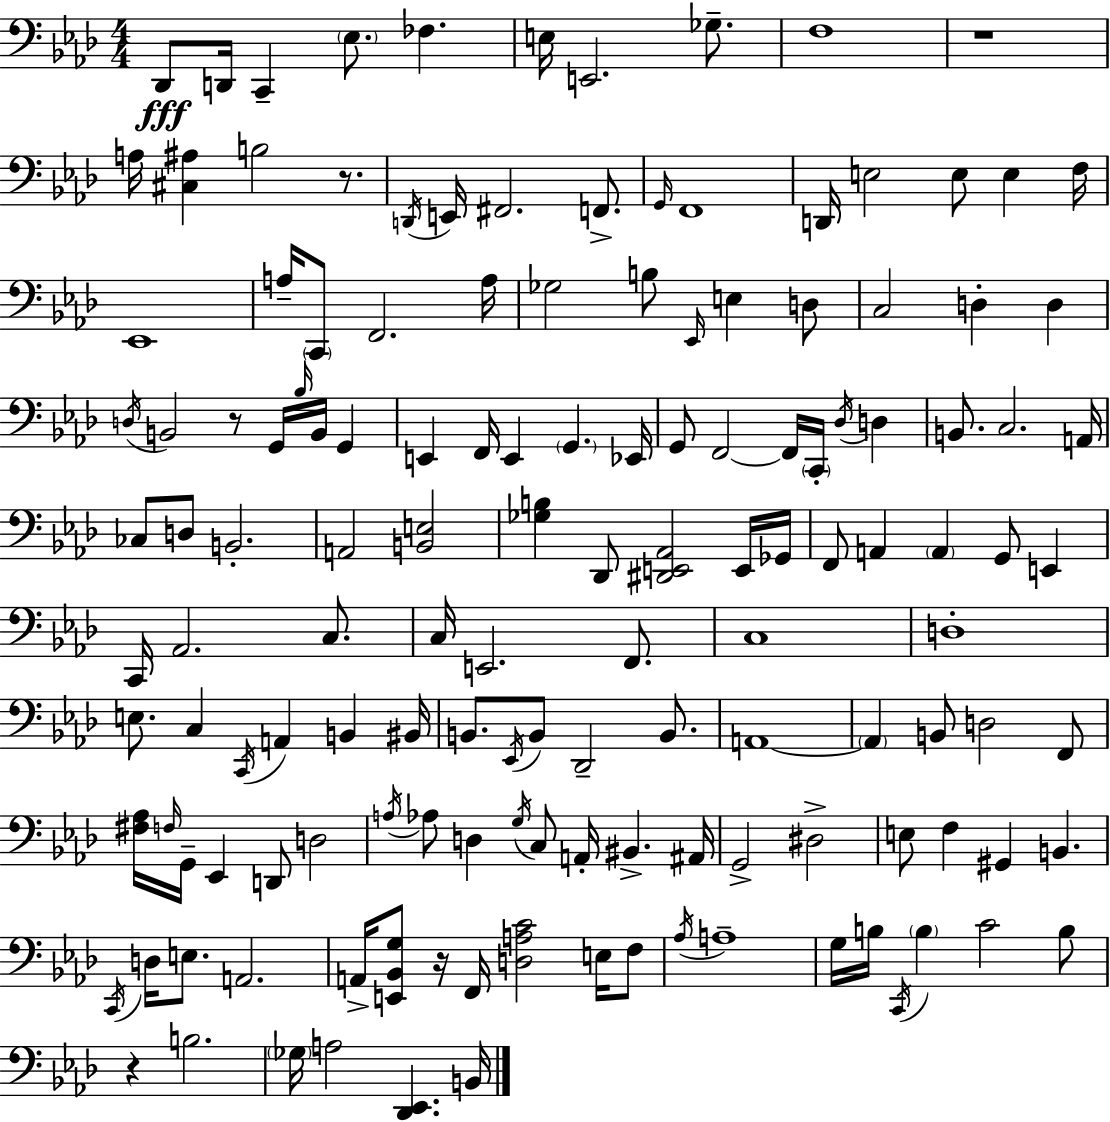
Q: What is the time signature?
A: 4/4